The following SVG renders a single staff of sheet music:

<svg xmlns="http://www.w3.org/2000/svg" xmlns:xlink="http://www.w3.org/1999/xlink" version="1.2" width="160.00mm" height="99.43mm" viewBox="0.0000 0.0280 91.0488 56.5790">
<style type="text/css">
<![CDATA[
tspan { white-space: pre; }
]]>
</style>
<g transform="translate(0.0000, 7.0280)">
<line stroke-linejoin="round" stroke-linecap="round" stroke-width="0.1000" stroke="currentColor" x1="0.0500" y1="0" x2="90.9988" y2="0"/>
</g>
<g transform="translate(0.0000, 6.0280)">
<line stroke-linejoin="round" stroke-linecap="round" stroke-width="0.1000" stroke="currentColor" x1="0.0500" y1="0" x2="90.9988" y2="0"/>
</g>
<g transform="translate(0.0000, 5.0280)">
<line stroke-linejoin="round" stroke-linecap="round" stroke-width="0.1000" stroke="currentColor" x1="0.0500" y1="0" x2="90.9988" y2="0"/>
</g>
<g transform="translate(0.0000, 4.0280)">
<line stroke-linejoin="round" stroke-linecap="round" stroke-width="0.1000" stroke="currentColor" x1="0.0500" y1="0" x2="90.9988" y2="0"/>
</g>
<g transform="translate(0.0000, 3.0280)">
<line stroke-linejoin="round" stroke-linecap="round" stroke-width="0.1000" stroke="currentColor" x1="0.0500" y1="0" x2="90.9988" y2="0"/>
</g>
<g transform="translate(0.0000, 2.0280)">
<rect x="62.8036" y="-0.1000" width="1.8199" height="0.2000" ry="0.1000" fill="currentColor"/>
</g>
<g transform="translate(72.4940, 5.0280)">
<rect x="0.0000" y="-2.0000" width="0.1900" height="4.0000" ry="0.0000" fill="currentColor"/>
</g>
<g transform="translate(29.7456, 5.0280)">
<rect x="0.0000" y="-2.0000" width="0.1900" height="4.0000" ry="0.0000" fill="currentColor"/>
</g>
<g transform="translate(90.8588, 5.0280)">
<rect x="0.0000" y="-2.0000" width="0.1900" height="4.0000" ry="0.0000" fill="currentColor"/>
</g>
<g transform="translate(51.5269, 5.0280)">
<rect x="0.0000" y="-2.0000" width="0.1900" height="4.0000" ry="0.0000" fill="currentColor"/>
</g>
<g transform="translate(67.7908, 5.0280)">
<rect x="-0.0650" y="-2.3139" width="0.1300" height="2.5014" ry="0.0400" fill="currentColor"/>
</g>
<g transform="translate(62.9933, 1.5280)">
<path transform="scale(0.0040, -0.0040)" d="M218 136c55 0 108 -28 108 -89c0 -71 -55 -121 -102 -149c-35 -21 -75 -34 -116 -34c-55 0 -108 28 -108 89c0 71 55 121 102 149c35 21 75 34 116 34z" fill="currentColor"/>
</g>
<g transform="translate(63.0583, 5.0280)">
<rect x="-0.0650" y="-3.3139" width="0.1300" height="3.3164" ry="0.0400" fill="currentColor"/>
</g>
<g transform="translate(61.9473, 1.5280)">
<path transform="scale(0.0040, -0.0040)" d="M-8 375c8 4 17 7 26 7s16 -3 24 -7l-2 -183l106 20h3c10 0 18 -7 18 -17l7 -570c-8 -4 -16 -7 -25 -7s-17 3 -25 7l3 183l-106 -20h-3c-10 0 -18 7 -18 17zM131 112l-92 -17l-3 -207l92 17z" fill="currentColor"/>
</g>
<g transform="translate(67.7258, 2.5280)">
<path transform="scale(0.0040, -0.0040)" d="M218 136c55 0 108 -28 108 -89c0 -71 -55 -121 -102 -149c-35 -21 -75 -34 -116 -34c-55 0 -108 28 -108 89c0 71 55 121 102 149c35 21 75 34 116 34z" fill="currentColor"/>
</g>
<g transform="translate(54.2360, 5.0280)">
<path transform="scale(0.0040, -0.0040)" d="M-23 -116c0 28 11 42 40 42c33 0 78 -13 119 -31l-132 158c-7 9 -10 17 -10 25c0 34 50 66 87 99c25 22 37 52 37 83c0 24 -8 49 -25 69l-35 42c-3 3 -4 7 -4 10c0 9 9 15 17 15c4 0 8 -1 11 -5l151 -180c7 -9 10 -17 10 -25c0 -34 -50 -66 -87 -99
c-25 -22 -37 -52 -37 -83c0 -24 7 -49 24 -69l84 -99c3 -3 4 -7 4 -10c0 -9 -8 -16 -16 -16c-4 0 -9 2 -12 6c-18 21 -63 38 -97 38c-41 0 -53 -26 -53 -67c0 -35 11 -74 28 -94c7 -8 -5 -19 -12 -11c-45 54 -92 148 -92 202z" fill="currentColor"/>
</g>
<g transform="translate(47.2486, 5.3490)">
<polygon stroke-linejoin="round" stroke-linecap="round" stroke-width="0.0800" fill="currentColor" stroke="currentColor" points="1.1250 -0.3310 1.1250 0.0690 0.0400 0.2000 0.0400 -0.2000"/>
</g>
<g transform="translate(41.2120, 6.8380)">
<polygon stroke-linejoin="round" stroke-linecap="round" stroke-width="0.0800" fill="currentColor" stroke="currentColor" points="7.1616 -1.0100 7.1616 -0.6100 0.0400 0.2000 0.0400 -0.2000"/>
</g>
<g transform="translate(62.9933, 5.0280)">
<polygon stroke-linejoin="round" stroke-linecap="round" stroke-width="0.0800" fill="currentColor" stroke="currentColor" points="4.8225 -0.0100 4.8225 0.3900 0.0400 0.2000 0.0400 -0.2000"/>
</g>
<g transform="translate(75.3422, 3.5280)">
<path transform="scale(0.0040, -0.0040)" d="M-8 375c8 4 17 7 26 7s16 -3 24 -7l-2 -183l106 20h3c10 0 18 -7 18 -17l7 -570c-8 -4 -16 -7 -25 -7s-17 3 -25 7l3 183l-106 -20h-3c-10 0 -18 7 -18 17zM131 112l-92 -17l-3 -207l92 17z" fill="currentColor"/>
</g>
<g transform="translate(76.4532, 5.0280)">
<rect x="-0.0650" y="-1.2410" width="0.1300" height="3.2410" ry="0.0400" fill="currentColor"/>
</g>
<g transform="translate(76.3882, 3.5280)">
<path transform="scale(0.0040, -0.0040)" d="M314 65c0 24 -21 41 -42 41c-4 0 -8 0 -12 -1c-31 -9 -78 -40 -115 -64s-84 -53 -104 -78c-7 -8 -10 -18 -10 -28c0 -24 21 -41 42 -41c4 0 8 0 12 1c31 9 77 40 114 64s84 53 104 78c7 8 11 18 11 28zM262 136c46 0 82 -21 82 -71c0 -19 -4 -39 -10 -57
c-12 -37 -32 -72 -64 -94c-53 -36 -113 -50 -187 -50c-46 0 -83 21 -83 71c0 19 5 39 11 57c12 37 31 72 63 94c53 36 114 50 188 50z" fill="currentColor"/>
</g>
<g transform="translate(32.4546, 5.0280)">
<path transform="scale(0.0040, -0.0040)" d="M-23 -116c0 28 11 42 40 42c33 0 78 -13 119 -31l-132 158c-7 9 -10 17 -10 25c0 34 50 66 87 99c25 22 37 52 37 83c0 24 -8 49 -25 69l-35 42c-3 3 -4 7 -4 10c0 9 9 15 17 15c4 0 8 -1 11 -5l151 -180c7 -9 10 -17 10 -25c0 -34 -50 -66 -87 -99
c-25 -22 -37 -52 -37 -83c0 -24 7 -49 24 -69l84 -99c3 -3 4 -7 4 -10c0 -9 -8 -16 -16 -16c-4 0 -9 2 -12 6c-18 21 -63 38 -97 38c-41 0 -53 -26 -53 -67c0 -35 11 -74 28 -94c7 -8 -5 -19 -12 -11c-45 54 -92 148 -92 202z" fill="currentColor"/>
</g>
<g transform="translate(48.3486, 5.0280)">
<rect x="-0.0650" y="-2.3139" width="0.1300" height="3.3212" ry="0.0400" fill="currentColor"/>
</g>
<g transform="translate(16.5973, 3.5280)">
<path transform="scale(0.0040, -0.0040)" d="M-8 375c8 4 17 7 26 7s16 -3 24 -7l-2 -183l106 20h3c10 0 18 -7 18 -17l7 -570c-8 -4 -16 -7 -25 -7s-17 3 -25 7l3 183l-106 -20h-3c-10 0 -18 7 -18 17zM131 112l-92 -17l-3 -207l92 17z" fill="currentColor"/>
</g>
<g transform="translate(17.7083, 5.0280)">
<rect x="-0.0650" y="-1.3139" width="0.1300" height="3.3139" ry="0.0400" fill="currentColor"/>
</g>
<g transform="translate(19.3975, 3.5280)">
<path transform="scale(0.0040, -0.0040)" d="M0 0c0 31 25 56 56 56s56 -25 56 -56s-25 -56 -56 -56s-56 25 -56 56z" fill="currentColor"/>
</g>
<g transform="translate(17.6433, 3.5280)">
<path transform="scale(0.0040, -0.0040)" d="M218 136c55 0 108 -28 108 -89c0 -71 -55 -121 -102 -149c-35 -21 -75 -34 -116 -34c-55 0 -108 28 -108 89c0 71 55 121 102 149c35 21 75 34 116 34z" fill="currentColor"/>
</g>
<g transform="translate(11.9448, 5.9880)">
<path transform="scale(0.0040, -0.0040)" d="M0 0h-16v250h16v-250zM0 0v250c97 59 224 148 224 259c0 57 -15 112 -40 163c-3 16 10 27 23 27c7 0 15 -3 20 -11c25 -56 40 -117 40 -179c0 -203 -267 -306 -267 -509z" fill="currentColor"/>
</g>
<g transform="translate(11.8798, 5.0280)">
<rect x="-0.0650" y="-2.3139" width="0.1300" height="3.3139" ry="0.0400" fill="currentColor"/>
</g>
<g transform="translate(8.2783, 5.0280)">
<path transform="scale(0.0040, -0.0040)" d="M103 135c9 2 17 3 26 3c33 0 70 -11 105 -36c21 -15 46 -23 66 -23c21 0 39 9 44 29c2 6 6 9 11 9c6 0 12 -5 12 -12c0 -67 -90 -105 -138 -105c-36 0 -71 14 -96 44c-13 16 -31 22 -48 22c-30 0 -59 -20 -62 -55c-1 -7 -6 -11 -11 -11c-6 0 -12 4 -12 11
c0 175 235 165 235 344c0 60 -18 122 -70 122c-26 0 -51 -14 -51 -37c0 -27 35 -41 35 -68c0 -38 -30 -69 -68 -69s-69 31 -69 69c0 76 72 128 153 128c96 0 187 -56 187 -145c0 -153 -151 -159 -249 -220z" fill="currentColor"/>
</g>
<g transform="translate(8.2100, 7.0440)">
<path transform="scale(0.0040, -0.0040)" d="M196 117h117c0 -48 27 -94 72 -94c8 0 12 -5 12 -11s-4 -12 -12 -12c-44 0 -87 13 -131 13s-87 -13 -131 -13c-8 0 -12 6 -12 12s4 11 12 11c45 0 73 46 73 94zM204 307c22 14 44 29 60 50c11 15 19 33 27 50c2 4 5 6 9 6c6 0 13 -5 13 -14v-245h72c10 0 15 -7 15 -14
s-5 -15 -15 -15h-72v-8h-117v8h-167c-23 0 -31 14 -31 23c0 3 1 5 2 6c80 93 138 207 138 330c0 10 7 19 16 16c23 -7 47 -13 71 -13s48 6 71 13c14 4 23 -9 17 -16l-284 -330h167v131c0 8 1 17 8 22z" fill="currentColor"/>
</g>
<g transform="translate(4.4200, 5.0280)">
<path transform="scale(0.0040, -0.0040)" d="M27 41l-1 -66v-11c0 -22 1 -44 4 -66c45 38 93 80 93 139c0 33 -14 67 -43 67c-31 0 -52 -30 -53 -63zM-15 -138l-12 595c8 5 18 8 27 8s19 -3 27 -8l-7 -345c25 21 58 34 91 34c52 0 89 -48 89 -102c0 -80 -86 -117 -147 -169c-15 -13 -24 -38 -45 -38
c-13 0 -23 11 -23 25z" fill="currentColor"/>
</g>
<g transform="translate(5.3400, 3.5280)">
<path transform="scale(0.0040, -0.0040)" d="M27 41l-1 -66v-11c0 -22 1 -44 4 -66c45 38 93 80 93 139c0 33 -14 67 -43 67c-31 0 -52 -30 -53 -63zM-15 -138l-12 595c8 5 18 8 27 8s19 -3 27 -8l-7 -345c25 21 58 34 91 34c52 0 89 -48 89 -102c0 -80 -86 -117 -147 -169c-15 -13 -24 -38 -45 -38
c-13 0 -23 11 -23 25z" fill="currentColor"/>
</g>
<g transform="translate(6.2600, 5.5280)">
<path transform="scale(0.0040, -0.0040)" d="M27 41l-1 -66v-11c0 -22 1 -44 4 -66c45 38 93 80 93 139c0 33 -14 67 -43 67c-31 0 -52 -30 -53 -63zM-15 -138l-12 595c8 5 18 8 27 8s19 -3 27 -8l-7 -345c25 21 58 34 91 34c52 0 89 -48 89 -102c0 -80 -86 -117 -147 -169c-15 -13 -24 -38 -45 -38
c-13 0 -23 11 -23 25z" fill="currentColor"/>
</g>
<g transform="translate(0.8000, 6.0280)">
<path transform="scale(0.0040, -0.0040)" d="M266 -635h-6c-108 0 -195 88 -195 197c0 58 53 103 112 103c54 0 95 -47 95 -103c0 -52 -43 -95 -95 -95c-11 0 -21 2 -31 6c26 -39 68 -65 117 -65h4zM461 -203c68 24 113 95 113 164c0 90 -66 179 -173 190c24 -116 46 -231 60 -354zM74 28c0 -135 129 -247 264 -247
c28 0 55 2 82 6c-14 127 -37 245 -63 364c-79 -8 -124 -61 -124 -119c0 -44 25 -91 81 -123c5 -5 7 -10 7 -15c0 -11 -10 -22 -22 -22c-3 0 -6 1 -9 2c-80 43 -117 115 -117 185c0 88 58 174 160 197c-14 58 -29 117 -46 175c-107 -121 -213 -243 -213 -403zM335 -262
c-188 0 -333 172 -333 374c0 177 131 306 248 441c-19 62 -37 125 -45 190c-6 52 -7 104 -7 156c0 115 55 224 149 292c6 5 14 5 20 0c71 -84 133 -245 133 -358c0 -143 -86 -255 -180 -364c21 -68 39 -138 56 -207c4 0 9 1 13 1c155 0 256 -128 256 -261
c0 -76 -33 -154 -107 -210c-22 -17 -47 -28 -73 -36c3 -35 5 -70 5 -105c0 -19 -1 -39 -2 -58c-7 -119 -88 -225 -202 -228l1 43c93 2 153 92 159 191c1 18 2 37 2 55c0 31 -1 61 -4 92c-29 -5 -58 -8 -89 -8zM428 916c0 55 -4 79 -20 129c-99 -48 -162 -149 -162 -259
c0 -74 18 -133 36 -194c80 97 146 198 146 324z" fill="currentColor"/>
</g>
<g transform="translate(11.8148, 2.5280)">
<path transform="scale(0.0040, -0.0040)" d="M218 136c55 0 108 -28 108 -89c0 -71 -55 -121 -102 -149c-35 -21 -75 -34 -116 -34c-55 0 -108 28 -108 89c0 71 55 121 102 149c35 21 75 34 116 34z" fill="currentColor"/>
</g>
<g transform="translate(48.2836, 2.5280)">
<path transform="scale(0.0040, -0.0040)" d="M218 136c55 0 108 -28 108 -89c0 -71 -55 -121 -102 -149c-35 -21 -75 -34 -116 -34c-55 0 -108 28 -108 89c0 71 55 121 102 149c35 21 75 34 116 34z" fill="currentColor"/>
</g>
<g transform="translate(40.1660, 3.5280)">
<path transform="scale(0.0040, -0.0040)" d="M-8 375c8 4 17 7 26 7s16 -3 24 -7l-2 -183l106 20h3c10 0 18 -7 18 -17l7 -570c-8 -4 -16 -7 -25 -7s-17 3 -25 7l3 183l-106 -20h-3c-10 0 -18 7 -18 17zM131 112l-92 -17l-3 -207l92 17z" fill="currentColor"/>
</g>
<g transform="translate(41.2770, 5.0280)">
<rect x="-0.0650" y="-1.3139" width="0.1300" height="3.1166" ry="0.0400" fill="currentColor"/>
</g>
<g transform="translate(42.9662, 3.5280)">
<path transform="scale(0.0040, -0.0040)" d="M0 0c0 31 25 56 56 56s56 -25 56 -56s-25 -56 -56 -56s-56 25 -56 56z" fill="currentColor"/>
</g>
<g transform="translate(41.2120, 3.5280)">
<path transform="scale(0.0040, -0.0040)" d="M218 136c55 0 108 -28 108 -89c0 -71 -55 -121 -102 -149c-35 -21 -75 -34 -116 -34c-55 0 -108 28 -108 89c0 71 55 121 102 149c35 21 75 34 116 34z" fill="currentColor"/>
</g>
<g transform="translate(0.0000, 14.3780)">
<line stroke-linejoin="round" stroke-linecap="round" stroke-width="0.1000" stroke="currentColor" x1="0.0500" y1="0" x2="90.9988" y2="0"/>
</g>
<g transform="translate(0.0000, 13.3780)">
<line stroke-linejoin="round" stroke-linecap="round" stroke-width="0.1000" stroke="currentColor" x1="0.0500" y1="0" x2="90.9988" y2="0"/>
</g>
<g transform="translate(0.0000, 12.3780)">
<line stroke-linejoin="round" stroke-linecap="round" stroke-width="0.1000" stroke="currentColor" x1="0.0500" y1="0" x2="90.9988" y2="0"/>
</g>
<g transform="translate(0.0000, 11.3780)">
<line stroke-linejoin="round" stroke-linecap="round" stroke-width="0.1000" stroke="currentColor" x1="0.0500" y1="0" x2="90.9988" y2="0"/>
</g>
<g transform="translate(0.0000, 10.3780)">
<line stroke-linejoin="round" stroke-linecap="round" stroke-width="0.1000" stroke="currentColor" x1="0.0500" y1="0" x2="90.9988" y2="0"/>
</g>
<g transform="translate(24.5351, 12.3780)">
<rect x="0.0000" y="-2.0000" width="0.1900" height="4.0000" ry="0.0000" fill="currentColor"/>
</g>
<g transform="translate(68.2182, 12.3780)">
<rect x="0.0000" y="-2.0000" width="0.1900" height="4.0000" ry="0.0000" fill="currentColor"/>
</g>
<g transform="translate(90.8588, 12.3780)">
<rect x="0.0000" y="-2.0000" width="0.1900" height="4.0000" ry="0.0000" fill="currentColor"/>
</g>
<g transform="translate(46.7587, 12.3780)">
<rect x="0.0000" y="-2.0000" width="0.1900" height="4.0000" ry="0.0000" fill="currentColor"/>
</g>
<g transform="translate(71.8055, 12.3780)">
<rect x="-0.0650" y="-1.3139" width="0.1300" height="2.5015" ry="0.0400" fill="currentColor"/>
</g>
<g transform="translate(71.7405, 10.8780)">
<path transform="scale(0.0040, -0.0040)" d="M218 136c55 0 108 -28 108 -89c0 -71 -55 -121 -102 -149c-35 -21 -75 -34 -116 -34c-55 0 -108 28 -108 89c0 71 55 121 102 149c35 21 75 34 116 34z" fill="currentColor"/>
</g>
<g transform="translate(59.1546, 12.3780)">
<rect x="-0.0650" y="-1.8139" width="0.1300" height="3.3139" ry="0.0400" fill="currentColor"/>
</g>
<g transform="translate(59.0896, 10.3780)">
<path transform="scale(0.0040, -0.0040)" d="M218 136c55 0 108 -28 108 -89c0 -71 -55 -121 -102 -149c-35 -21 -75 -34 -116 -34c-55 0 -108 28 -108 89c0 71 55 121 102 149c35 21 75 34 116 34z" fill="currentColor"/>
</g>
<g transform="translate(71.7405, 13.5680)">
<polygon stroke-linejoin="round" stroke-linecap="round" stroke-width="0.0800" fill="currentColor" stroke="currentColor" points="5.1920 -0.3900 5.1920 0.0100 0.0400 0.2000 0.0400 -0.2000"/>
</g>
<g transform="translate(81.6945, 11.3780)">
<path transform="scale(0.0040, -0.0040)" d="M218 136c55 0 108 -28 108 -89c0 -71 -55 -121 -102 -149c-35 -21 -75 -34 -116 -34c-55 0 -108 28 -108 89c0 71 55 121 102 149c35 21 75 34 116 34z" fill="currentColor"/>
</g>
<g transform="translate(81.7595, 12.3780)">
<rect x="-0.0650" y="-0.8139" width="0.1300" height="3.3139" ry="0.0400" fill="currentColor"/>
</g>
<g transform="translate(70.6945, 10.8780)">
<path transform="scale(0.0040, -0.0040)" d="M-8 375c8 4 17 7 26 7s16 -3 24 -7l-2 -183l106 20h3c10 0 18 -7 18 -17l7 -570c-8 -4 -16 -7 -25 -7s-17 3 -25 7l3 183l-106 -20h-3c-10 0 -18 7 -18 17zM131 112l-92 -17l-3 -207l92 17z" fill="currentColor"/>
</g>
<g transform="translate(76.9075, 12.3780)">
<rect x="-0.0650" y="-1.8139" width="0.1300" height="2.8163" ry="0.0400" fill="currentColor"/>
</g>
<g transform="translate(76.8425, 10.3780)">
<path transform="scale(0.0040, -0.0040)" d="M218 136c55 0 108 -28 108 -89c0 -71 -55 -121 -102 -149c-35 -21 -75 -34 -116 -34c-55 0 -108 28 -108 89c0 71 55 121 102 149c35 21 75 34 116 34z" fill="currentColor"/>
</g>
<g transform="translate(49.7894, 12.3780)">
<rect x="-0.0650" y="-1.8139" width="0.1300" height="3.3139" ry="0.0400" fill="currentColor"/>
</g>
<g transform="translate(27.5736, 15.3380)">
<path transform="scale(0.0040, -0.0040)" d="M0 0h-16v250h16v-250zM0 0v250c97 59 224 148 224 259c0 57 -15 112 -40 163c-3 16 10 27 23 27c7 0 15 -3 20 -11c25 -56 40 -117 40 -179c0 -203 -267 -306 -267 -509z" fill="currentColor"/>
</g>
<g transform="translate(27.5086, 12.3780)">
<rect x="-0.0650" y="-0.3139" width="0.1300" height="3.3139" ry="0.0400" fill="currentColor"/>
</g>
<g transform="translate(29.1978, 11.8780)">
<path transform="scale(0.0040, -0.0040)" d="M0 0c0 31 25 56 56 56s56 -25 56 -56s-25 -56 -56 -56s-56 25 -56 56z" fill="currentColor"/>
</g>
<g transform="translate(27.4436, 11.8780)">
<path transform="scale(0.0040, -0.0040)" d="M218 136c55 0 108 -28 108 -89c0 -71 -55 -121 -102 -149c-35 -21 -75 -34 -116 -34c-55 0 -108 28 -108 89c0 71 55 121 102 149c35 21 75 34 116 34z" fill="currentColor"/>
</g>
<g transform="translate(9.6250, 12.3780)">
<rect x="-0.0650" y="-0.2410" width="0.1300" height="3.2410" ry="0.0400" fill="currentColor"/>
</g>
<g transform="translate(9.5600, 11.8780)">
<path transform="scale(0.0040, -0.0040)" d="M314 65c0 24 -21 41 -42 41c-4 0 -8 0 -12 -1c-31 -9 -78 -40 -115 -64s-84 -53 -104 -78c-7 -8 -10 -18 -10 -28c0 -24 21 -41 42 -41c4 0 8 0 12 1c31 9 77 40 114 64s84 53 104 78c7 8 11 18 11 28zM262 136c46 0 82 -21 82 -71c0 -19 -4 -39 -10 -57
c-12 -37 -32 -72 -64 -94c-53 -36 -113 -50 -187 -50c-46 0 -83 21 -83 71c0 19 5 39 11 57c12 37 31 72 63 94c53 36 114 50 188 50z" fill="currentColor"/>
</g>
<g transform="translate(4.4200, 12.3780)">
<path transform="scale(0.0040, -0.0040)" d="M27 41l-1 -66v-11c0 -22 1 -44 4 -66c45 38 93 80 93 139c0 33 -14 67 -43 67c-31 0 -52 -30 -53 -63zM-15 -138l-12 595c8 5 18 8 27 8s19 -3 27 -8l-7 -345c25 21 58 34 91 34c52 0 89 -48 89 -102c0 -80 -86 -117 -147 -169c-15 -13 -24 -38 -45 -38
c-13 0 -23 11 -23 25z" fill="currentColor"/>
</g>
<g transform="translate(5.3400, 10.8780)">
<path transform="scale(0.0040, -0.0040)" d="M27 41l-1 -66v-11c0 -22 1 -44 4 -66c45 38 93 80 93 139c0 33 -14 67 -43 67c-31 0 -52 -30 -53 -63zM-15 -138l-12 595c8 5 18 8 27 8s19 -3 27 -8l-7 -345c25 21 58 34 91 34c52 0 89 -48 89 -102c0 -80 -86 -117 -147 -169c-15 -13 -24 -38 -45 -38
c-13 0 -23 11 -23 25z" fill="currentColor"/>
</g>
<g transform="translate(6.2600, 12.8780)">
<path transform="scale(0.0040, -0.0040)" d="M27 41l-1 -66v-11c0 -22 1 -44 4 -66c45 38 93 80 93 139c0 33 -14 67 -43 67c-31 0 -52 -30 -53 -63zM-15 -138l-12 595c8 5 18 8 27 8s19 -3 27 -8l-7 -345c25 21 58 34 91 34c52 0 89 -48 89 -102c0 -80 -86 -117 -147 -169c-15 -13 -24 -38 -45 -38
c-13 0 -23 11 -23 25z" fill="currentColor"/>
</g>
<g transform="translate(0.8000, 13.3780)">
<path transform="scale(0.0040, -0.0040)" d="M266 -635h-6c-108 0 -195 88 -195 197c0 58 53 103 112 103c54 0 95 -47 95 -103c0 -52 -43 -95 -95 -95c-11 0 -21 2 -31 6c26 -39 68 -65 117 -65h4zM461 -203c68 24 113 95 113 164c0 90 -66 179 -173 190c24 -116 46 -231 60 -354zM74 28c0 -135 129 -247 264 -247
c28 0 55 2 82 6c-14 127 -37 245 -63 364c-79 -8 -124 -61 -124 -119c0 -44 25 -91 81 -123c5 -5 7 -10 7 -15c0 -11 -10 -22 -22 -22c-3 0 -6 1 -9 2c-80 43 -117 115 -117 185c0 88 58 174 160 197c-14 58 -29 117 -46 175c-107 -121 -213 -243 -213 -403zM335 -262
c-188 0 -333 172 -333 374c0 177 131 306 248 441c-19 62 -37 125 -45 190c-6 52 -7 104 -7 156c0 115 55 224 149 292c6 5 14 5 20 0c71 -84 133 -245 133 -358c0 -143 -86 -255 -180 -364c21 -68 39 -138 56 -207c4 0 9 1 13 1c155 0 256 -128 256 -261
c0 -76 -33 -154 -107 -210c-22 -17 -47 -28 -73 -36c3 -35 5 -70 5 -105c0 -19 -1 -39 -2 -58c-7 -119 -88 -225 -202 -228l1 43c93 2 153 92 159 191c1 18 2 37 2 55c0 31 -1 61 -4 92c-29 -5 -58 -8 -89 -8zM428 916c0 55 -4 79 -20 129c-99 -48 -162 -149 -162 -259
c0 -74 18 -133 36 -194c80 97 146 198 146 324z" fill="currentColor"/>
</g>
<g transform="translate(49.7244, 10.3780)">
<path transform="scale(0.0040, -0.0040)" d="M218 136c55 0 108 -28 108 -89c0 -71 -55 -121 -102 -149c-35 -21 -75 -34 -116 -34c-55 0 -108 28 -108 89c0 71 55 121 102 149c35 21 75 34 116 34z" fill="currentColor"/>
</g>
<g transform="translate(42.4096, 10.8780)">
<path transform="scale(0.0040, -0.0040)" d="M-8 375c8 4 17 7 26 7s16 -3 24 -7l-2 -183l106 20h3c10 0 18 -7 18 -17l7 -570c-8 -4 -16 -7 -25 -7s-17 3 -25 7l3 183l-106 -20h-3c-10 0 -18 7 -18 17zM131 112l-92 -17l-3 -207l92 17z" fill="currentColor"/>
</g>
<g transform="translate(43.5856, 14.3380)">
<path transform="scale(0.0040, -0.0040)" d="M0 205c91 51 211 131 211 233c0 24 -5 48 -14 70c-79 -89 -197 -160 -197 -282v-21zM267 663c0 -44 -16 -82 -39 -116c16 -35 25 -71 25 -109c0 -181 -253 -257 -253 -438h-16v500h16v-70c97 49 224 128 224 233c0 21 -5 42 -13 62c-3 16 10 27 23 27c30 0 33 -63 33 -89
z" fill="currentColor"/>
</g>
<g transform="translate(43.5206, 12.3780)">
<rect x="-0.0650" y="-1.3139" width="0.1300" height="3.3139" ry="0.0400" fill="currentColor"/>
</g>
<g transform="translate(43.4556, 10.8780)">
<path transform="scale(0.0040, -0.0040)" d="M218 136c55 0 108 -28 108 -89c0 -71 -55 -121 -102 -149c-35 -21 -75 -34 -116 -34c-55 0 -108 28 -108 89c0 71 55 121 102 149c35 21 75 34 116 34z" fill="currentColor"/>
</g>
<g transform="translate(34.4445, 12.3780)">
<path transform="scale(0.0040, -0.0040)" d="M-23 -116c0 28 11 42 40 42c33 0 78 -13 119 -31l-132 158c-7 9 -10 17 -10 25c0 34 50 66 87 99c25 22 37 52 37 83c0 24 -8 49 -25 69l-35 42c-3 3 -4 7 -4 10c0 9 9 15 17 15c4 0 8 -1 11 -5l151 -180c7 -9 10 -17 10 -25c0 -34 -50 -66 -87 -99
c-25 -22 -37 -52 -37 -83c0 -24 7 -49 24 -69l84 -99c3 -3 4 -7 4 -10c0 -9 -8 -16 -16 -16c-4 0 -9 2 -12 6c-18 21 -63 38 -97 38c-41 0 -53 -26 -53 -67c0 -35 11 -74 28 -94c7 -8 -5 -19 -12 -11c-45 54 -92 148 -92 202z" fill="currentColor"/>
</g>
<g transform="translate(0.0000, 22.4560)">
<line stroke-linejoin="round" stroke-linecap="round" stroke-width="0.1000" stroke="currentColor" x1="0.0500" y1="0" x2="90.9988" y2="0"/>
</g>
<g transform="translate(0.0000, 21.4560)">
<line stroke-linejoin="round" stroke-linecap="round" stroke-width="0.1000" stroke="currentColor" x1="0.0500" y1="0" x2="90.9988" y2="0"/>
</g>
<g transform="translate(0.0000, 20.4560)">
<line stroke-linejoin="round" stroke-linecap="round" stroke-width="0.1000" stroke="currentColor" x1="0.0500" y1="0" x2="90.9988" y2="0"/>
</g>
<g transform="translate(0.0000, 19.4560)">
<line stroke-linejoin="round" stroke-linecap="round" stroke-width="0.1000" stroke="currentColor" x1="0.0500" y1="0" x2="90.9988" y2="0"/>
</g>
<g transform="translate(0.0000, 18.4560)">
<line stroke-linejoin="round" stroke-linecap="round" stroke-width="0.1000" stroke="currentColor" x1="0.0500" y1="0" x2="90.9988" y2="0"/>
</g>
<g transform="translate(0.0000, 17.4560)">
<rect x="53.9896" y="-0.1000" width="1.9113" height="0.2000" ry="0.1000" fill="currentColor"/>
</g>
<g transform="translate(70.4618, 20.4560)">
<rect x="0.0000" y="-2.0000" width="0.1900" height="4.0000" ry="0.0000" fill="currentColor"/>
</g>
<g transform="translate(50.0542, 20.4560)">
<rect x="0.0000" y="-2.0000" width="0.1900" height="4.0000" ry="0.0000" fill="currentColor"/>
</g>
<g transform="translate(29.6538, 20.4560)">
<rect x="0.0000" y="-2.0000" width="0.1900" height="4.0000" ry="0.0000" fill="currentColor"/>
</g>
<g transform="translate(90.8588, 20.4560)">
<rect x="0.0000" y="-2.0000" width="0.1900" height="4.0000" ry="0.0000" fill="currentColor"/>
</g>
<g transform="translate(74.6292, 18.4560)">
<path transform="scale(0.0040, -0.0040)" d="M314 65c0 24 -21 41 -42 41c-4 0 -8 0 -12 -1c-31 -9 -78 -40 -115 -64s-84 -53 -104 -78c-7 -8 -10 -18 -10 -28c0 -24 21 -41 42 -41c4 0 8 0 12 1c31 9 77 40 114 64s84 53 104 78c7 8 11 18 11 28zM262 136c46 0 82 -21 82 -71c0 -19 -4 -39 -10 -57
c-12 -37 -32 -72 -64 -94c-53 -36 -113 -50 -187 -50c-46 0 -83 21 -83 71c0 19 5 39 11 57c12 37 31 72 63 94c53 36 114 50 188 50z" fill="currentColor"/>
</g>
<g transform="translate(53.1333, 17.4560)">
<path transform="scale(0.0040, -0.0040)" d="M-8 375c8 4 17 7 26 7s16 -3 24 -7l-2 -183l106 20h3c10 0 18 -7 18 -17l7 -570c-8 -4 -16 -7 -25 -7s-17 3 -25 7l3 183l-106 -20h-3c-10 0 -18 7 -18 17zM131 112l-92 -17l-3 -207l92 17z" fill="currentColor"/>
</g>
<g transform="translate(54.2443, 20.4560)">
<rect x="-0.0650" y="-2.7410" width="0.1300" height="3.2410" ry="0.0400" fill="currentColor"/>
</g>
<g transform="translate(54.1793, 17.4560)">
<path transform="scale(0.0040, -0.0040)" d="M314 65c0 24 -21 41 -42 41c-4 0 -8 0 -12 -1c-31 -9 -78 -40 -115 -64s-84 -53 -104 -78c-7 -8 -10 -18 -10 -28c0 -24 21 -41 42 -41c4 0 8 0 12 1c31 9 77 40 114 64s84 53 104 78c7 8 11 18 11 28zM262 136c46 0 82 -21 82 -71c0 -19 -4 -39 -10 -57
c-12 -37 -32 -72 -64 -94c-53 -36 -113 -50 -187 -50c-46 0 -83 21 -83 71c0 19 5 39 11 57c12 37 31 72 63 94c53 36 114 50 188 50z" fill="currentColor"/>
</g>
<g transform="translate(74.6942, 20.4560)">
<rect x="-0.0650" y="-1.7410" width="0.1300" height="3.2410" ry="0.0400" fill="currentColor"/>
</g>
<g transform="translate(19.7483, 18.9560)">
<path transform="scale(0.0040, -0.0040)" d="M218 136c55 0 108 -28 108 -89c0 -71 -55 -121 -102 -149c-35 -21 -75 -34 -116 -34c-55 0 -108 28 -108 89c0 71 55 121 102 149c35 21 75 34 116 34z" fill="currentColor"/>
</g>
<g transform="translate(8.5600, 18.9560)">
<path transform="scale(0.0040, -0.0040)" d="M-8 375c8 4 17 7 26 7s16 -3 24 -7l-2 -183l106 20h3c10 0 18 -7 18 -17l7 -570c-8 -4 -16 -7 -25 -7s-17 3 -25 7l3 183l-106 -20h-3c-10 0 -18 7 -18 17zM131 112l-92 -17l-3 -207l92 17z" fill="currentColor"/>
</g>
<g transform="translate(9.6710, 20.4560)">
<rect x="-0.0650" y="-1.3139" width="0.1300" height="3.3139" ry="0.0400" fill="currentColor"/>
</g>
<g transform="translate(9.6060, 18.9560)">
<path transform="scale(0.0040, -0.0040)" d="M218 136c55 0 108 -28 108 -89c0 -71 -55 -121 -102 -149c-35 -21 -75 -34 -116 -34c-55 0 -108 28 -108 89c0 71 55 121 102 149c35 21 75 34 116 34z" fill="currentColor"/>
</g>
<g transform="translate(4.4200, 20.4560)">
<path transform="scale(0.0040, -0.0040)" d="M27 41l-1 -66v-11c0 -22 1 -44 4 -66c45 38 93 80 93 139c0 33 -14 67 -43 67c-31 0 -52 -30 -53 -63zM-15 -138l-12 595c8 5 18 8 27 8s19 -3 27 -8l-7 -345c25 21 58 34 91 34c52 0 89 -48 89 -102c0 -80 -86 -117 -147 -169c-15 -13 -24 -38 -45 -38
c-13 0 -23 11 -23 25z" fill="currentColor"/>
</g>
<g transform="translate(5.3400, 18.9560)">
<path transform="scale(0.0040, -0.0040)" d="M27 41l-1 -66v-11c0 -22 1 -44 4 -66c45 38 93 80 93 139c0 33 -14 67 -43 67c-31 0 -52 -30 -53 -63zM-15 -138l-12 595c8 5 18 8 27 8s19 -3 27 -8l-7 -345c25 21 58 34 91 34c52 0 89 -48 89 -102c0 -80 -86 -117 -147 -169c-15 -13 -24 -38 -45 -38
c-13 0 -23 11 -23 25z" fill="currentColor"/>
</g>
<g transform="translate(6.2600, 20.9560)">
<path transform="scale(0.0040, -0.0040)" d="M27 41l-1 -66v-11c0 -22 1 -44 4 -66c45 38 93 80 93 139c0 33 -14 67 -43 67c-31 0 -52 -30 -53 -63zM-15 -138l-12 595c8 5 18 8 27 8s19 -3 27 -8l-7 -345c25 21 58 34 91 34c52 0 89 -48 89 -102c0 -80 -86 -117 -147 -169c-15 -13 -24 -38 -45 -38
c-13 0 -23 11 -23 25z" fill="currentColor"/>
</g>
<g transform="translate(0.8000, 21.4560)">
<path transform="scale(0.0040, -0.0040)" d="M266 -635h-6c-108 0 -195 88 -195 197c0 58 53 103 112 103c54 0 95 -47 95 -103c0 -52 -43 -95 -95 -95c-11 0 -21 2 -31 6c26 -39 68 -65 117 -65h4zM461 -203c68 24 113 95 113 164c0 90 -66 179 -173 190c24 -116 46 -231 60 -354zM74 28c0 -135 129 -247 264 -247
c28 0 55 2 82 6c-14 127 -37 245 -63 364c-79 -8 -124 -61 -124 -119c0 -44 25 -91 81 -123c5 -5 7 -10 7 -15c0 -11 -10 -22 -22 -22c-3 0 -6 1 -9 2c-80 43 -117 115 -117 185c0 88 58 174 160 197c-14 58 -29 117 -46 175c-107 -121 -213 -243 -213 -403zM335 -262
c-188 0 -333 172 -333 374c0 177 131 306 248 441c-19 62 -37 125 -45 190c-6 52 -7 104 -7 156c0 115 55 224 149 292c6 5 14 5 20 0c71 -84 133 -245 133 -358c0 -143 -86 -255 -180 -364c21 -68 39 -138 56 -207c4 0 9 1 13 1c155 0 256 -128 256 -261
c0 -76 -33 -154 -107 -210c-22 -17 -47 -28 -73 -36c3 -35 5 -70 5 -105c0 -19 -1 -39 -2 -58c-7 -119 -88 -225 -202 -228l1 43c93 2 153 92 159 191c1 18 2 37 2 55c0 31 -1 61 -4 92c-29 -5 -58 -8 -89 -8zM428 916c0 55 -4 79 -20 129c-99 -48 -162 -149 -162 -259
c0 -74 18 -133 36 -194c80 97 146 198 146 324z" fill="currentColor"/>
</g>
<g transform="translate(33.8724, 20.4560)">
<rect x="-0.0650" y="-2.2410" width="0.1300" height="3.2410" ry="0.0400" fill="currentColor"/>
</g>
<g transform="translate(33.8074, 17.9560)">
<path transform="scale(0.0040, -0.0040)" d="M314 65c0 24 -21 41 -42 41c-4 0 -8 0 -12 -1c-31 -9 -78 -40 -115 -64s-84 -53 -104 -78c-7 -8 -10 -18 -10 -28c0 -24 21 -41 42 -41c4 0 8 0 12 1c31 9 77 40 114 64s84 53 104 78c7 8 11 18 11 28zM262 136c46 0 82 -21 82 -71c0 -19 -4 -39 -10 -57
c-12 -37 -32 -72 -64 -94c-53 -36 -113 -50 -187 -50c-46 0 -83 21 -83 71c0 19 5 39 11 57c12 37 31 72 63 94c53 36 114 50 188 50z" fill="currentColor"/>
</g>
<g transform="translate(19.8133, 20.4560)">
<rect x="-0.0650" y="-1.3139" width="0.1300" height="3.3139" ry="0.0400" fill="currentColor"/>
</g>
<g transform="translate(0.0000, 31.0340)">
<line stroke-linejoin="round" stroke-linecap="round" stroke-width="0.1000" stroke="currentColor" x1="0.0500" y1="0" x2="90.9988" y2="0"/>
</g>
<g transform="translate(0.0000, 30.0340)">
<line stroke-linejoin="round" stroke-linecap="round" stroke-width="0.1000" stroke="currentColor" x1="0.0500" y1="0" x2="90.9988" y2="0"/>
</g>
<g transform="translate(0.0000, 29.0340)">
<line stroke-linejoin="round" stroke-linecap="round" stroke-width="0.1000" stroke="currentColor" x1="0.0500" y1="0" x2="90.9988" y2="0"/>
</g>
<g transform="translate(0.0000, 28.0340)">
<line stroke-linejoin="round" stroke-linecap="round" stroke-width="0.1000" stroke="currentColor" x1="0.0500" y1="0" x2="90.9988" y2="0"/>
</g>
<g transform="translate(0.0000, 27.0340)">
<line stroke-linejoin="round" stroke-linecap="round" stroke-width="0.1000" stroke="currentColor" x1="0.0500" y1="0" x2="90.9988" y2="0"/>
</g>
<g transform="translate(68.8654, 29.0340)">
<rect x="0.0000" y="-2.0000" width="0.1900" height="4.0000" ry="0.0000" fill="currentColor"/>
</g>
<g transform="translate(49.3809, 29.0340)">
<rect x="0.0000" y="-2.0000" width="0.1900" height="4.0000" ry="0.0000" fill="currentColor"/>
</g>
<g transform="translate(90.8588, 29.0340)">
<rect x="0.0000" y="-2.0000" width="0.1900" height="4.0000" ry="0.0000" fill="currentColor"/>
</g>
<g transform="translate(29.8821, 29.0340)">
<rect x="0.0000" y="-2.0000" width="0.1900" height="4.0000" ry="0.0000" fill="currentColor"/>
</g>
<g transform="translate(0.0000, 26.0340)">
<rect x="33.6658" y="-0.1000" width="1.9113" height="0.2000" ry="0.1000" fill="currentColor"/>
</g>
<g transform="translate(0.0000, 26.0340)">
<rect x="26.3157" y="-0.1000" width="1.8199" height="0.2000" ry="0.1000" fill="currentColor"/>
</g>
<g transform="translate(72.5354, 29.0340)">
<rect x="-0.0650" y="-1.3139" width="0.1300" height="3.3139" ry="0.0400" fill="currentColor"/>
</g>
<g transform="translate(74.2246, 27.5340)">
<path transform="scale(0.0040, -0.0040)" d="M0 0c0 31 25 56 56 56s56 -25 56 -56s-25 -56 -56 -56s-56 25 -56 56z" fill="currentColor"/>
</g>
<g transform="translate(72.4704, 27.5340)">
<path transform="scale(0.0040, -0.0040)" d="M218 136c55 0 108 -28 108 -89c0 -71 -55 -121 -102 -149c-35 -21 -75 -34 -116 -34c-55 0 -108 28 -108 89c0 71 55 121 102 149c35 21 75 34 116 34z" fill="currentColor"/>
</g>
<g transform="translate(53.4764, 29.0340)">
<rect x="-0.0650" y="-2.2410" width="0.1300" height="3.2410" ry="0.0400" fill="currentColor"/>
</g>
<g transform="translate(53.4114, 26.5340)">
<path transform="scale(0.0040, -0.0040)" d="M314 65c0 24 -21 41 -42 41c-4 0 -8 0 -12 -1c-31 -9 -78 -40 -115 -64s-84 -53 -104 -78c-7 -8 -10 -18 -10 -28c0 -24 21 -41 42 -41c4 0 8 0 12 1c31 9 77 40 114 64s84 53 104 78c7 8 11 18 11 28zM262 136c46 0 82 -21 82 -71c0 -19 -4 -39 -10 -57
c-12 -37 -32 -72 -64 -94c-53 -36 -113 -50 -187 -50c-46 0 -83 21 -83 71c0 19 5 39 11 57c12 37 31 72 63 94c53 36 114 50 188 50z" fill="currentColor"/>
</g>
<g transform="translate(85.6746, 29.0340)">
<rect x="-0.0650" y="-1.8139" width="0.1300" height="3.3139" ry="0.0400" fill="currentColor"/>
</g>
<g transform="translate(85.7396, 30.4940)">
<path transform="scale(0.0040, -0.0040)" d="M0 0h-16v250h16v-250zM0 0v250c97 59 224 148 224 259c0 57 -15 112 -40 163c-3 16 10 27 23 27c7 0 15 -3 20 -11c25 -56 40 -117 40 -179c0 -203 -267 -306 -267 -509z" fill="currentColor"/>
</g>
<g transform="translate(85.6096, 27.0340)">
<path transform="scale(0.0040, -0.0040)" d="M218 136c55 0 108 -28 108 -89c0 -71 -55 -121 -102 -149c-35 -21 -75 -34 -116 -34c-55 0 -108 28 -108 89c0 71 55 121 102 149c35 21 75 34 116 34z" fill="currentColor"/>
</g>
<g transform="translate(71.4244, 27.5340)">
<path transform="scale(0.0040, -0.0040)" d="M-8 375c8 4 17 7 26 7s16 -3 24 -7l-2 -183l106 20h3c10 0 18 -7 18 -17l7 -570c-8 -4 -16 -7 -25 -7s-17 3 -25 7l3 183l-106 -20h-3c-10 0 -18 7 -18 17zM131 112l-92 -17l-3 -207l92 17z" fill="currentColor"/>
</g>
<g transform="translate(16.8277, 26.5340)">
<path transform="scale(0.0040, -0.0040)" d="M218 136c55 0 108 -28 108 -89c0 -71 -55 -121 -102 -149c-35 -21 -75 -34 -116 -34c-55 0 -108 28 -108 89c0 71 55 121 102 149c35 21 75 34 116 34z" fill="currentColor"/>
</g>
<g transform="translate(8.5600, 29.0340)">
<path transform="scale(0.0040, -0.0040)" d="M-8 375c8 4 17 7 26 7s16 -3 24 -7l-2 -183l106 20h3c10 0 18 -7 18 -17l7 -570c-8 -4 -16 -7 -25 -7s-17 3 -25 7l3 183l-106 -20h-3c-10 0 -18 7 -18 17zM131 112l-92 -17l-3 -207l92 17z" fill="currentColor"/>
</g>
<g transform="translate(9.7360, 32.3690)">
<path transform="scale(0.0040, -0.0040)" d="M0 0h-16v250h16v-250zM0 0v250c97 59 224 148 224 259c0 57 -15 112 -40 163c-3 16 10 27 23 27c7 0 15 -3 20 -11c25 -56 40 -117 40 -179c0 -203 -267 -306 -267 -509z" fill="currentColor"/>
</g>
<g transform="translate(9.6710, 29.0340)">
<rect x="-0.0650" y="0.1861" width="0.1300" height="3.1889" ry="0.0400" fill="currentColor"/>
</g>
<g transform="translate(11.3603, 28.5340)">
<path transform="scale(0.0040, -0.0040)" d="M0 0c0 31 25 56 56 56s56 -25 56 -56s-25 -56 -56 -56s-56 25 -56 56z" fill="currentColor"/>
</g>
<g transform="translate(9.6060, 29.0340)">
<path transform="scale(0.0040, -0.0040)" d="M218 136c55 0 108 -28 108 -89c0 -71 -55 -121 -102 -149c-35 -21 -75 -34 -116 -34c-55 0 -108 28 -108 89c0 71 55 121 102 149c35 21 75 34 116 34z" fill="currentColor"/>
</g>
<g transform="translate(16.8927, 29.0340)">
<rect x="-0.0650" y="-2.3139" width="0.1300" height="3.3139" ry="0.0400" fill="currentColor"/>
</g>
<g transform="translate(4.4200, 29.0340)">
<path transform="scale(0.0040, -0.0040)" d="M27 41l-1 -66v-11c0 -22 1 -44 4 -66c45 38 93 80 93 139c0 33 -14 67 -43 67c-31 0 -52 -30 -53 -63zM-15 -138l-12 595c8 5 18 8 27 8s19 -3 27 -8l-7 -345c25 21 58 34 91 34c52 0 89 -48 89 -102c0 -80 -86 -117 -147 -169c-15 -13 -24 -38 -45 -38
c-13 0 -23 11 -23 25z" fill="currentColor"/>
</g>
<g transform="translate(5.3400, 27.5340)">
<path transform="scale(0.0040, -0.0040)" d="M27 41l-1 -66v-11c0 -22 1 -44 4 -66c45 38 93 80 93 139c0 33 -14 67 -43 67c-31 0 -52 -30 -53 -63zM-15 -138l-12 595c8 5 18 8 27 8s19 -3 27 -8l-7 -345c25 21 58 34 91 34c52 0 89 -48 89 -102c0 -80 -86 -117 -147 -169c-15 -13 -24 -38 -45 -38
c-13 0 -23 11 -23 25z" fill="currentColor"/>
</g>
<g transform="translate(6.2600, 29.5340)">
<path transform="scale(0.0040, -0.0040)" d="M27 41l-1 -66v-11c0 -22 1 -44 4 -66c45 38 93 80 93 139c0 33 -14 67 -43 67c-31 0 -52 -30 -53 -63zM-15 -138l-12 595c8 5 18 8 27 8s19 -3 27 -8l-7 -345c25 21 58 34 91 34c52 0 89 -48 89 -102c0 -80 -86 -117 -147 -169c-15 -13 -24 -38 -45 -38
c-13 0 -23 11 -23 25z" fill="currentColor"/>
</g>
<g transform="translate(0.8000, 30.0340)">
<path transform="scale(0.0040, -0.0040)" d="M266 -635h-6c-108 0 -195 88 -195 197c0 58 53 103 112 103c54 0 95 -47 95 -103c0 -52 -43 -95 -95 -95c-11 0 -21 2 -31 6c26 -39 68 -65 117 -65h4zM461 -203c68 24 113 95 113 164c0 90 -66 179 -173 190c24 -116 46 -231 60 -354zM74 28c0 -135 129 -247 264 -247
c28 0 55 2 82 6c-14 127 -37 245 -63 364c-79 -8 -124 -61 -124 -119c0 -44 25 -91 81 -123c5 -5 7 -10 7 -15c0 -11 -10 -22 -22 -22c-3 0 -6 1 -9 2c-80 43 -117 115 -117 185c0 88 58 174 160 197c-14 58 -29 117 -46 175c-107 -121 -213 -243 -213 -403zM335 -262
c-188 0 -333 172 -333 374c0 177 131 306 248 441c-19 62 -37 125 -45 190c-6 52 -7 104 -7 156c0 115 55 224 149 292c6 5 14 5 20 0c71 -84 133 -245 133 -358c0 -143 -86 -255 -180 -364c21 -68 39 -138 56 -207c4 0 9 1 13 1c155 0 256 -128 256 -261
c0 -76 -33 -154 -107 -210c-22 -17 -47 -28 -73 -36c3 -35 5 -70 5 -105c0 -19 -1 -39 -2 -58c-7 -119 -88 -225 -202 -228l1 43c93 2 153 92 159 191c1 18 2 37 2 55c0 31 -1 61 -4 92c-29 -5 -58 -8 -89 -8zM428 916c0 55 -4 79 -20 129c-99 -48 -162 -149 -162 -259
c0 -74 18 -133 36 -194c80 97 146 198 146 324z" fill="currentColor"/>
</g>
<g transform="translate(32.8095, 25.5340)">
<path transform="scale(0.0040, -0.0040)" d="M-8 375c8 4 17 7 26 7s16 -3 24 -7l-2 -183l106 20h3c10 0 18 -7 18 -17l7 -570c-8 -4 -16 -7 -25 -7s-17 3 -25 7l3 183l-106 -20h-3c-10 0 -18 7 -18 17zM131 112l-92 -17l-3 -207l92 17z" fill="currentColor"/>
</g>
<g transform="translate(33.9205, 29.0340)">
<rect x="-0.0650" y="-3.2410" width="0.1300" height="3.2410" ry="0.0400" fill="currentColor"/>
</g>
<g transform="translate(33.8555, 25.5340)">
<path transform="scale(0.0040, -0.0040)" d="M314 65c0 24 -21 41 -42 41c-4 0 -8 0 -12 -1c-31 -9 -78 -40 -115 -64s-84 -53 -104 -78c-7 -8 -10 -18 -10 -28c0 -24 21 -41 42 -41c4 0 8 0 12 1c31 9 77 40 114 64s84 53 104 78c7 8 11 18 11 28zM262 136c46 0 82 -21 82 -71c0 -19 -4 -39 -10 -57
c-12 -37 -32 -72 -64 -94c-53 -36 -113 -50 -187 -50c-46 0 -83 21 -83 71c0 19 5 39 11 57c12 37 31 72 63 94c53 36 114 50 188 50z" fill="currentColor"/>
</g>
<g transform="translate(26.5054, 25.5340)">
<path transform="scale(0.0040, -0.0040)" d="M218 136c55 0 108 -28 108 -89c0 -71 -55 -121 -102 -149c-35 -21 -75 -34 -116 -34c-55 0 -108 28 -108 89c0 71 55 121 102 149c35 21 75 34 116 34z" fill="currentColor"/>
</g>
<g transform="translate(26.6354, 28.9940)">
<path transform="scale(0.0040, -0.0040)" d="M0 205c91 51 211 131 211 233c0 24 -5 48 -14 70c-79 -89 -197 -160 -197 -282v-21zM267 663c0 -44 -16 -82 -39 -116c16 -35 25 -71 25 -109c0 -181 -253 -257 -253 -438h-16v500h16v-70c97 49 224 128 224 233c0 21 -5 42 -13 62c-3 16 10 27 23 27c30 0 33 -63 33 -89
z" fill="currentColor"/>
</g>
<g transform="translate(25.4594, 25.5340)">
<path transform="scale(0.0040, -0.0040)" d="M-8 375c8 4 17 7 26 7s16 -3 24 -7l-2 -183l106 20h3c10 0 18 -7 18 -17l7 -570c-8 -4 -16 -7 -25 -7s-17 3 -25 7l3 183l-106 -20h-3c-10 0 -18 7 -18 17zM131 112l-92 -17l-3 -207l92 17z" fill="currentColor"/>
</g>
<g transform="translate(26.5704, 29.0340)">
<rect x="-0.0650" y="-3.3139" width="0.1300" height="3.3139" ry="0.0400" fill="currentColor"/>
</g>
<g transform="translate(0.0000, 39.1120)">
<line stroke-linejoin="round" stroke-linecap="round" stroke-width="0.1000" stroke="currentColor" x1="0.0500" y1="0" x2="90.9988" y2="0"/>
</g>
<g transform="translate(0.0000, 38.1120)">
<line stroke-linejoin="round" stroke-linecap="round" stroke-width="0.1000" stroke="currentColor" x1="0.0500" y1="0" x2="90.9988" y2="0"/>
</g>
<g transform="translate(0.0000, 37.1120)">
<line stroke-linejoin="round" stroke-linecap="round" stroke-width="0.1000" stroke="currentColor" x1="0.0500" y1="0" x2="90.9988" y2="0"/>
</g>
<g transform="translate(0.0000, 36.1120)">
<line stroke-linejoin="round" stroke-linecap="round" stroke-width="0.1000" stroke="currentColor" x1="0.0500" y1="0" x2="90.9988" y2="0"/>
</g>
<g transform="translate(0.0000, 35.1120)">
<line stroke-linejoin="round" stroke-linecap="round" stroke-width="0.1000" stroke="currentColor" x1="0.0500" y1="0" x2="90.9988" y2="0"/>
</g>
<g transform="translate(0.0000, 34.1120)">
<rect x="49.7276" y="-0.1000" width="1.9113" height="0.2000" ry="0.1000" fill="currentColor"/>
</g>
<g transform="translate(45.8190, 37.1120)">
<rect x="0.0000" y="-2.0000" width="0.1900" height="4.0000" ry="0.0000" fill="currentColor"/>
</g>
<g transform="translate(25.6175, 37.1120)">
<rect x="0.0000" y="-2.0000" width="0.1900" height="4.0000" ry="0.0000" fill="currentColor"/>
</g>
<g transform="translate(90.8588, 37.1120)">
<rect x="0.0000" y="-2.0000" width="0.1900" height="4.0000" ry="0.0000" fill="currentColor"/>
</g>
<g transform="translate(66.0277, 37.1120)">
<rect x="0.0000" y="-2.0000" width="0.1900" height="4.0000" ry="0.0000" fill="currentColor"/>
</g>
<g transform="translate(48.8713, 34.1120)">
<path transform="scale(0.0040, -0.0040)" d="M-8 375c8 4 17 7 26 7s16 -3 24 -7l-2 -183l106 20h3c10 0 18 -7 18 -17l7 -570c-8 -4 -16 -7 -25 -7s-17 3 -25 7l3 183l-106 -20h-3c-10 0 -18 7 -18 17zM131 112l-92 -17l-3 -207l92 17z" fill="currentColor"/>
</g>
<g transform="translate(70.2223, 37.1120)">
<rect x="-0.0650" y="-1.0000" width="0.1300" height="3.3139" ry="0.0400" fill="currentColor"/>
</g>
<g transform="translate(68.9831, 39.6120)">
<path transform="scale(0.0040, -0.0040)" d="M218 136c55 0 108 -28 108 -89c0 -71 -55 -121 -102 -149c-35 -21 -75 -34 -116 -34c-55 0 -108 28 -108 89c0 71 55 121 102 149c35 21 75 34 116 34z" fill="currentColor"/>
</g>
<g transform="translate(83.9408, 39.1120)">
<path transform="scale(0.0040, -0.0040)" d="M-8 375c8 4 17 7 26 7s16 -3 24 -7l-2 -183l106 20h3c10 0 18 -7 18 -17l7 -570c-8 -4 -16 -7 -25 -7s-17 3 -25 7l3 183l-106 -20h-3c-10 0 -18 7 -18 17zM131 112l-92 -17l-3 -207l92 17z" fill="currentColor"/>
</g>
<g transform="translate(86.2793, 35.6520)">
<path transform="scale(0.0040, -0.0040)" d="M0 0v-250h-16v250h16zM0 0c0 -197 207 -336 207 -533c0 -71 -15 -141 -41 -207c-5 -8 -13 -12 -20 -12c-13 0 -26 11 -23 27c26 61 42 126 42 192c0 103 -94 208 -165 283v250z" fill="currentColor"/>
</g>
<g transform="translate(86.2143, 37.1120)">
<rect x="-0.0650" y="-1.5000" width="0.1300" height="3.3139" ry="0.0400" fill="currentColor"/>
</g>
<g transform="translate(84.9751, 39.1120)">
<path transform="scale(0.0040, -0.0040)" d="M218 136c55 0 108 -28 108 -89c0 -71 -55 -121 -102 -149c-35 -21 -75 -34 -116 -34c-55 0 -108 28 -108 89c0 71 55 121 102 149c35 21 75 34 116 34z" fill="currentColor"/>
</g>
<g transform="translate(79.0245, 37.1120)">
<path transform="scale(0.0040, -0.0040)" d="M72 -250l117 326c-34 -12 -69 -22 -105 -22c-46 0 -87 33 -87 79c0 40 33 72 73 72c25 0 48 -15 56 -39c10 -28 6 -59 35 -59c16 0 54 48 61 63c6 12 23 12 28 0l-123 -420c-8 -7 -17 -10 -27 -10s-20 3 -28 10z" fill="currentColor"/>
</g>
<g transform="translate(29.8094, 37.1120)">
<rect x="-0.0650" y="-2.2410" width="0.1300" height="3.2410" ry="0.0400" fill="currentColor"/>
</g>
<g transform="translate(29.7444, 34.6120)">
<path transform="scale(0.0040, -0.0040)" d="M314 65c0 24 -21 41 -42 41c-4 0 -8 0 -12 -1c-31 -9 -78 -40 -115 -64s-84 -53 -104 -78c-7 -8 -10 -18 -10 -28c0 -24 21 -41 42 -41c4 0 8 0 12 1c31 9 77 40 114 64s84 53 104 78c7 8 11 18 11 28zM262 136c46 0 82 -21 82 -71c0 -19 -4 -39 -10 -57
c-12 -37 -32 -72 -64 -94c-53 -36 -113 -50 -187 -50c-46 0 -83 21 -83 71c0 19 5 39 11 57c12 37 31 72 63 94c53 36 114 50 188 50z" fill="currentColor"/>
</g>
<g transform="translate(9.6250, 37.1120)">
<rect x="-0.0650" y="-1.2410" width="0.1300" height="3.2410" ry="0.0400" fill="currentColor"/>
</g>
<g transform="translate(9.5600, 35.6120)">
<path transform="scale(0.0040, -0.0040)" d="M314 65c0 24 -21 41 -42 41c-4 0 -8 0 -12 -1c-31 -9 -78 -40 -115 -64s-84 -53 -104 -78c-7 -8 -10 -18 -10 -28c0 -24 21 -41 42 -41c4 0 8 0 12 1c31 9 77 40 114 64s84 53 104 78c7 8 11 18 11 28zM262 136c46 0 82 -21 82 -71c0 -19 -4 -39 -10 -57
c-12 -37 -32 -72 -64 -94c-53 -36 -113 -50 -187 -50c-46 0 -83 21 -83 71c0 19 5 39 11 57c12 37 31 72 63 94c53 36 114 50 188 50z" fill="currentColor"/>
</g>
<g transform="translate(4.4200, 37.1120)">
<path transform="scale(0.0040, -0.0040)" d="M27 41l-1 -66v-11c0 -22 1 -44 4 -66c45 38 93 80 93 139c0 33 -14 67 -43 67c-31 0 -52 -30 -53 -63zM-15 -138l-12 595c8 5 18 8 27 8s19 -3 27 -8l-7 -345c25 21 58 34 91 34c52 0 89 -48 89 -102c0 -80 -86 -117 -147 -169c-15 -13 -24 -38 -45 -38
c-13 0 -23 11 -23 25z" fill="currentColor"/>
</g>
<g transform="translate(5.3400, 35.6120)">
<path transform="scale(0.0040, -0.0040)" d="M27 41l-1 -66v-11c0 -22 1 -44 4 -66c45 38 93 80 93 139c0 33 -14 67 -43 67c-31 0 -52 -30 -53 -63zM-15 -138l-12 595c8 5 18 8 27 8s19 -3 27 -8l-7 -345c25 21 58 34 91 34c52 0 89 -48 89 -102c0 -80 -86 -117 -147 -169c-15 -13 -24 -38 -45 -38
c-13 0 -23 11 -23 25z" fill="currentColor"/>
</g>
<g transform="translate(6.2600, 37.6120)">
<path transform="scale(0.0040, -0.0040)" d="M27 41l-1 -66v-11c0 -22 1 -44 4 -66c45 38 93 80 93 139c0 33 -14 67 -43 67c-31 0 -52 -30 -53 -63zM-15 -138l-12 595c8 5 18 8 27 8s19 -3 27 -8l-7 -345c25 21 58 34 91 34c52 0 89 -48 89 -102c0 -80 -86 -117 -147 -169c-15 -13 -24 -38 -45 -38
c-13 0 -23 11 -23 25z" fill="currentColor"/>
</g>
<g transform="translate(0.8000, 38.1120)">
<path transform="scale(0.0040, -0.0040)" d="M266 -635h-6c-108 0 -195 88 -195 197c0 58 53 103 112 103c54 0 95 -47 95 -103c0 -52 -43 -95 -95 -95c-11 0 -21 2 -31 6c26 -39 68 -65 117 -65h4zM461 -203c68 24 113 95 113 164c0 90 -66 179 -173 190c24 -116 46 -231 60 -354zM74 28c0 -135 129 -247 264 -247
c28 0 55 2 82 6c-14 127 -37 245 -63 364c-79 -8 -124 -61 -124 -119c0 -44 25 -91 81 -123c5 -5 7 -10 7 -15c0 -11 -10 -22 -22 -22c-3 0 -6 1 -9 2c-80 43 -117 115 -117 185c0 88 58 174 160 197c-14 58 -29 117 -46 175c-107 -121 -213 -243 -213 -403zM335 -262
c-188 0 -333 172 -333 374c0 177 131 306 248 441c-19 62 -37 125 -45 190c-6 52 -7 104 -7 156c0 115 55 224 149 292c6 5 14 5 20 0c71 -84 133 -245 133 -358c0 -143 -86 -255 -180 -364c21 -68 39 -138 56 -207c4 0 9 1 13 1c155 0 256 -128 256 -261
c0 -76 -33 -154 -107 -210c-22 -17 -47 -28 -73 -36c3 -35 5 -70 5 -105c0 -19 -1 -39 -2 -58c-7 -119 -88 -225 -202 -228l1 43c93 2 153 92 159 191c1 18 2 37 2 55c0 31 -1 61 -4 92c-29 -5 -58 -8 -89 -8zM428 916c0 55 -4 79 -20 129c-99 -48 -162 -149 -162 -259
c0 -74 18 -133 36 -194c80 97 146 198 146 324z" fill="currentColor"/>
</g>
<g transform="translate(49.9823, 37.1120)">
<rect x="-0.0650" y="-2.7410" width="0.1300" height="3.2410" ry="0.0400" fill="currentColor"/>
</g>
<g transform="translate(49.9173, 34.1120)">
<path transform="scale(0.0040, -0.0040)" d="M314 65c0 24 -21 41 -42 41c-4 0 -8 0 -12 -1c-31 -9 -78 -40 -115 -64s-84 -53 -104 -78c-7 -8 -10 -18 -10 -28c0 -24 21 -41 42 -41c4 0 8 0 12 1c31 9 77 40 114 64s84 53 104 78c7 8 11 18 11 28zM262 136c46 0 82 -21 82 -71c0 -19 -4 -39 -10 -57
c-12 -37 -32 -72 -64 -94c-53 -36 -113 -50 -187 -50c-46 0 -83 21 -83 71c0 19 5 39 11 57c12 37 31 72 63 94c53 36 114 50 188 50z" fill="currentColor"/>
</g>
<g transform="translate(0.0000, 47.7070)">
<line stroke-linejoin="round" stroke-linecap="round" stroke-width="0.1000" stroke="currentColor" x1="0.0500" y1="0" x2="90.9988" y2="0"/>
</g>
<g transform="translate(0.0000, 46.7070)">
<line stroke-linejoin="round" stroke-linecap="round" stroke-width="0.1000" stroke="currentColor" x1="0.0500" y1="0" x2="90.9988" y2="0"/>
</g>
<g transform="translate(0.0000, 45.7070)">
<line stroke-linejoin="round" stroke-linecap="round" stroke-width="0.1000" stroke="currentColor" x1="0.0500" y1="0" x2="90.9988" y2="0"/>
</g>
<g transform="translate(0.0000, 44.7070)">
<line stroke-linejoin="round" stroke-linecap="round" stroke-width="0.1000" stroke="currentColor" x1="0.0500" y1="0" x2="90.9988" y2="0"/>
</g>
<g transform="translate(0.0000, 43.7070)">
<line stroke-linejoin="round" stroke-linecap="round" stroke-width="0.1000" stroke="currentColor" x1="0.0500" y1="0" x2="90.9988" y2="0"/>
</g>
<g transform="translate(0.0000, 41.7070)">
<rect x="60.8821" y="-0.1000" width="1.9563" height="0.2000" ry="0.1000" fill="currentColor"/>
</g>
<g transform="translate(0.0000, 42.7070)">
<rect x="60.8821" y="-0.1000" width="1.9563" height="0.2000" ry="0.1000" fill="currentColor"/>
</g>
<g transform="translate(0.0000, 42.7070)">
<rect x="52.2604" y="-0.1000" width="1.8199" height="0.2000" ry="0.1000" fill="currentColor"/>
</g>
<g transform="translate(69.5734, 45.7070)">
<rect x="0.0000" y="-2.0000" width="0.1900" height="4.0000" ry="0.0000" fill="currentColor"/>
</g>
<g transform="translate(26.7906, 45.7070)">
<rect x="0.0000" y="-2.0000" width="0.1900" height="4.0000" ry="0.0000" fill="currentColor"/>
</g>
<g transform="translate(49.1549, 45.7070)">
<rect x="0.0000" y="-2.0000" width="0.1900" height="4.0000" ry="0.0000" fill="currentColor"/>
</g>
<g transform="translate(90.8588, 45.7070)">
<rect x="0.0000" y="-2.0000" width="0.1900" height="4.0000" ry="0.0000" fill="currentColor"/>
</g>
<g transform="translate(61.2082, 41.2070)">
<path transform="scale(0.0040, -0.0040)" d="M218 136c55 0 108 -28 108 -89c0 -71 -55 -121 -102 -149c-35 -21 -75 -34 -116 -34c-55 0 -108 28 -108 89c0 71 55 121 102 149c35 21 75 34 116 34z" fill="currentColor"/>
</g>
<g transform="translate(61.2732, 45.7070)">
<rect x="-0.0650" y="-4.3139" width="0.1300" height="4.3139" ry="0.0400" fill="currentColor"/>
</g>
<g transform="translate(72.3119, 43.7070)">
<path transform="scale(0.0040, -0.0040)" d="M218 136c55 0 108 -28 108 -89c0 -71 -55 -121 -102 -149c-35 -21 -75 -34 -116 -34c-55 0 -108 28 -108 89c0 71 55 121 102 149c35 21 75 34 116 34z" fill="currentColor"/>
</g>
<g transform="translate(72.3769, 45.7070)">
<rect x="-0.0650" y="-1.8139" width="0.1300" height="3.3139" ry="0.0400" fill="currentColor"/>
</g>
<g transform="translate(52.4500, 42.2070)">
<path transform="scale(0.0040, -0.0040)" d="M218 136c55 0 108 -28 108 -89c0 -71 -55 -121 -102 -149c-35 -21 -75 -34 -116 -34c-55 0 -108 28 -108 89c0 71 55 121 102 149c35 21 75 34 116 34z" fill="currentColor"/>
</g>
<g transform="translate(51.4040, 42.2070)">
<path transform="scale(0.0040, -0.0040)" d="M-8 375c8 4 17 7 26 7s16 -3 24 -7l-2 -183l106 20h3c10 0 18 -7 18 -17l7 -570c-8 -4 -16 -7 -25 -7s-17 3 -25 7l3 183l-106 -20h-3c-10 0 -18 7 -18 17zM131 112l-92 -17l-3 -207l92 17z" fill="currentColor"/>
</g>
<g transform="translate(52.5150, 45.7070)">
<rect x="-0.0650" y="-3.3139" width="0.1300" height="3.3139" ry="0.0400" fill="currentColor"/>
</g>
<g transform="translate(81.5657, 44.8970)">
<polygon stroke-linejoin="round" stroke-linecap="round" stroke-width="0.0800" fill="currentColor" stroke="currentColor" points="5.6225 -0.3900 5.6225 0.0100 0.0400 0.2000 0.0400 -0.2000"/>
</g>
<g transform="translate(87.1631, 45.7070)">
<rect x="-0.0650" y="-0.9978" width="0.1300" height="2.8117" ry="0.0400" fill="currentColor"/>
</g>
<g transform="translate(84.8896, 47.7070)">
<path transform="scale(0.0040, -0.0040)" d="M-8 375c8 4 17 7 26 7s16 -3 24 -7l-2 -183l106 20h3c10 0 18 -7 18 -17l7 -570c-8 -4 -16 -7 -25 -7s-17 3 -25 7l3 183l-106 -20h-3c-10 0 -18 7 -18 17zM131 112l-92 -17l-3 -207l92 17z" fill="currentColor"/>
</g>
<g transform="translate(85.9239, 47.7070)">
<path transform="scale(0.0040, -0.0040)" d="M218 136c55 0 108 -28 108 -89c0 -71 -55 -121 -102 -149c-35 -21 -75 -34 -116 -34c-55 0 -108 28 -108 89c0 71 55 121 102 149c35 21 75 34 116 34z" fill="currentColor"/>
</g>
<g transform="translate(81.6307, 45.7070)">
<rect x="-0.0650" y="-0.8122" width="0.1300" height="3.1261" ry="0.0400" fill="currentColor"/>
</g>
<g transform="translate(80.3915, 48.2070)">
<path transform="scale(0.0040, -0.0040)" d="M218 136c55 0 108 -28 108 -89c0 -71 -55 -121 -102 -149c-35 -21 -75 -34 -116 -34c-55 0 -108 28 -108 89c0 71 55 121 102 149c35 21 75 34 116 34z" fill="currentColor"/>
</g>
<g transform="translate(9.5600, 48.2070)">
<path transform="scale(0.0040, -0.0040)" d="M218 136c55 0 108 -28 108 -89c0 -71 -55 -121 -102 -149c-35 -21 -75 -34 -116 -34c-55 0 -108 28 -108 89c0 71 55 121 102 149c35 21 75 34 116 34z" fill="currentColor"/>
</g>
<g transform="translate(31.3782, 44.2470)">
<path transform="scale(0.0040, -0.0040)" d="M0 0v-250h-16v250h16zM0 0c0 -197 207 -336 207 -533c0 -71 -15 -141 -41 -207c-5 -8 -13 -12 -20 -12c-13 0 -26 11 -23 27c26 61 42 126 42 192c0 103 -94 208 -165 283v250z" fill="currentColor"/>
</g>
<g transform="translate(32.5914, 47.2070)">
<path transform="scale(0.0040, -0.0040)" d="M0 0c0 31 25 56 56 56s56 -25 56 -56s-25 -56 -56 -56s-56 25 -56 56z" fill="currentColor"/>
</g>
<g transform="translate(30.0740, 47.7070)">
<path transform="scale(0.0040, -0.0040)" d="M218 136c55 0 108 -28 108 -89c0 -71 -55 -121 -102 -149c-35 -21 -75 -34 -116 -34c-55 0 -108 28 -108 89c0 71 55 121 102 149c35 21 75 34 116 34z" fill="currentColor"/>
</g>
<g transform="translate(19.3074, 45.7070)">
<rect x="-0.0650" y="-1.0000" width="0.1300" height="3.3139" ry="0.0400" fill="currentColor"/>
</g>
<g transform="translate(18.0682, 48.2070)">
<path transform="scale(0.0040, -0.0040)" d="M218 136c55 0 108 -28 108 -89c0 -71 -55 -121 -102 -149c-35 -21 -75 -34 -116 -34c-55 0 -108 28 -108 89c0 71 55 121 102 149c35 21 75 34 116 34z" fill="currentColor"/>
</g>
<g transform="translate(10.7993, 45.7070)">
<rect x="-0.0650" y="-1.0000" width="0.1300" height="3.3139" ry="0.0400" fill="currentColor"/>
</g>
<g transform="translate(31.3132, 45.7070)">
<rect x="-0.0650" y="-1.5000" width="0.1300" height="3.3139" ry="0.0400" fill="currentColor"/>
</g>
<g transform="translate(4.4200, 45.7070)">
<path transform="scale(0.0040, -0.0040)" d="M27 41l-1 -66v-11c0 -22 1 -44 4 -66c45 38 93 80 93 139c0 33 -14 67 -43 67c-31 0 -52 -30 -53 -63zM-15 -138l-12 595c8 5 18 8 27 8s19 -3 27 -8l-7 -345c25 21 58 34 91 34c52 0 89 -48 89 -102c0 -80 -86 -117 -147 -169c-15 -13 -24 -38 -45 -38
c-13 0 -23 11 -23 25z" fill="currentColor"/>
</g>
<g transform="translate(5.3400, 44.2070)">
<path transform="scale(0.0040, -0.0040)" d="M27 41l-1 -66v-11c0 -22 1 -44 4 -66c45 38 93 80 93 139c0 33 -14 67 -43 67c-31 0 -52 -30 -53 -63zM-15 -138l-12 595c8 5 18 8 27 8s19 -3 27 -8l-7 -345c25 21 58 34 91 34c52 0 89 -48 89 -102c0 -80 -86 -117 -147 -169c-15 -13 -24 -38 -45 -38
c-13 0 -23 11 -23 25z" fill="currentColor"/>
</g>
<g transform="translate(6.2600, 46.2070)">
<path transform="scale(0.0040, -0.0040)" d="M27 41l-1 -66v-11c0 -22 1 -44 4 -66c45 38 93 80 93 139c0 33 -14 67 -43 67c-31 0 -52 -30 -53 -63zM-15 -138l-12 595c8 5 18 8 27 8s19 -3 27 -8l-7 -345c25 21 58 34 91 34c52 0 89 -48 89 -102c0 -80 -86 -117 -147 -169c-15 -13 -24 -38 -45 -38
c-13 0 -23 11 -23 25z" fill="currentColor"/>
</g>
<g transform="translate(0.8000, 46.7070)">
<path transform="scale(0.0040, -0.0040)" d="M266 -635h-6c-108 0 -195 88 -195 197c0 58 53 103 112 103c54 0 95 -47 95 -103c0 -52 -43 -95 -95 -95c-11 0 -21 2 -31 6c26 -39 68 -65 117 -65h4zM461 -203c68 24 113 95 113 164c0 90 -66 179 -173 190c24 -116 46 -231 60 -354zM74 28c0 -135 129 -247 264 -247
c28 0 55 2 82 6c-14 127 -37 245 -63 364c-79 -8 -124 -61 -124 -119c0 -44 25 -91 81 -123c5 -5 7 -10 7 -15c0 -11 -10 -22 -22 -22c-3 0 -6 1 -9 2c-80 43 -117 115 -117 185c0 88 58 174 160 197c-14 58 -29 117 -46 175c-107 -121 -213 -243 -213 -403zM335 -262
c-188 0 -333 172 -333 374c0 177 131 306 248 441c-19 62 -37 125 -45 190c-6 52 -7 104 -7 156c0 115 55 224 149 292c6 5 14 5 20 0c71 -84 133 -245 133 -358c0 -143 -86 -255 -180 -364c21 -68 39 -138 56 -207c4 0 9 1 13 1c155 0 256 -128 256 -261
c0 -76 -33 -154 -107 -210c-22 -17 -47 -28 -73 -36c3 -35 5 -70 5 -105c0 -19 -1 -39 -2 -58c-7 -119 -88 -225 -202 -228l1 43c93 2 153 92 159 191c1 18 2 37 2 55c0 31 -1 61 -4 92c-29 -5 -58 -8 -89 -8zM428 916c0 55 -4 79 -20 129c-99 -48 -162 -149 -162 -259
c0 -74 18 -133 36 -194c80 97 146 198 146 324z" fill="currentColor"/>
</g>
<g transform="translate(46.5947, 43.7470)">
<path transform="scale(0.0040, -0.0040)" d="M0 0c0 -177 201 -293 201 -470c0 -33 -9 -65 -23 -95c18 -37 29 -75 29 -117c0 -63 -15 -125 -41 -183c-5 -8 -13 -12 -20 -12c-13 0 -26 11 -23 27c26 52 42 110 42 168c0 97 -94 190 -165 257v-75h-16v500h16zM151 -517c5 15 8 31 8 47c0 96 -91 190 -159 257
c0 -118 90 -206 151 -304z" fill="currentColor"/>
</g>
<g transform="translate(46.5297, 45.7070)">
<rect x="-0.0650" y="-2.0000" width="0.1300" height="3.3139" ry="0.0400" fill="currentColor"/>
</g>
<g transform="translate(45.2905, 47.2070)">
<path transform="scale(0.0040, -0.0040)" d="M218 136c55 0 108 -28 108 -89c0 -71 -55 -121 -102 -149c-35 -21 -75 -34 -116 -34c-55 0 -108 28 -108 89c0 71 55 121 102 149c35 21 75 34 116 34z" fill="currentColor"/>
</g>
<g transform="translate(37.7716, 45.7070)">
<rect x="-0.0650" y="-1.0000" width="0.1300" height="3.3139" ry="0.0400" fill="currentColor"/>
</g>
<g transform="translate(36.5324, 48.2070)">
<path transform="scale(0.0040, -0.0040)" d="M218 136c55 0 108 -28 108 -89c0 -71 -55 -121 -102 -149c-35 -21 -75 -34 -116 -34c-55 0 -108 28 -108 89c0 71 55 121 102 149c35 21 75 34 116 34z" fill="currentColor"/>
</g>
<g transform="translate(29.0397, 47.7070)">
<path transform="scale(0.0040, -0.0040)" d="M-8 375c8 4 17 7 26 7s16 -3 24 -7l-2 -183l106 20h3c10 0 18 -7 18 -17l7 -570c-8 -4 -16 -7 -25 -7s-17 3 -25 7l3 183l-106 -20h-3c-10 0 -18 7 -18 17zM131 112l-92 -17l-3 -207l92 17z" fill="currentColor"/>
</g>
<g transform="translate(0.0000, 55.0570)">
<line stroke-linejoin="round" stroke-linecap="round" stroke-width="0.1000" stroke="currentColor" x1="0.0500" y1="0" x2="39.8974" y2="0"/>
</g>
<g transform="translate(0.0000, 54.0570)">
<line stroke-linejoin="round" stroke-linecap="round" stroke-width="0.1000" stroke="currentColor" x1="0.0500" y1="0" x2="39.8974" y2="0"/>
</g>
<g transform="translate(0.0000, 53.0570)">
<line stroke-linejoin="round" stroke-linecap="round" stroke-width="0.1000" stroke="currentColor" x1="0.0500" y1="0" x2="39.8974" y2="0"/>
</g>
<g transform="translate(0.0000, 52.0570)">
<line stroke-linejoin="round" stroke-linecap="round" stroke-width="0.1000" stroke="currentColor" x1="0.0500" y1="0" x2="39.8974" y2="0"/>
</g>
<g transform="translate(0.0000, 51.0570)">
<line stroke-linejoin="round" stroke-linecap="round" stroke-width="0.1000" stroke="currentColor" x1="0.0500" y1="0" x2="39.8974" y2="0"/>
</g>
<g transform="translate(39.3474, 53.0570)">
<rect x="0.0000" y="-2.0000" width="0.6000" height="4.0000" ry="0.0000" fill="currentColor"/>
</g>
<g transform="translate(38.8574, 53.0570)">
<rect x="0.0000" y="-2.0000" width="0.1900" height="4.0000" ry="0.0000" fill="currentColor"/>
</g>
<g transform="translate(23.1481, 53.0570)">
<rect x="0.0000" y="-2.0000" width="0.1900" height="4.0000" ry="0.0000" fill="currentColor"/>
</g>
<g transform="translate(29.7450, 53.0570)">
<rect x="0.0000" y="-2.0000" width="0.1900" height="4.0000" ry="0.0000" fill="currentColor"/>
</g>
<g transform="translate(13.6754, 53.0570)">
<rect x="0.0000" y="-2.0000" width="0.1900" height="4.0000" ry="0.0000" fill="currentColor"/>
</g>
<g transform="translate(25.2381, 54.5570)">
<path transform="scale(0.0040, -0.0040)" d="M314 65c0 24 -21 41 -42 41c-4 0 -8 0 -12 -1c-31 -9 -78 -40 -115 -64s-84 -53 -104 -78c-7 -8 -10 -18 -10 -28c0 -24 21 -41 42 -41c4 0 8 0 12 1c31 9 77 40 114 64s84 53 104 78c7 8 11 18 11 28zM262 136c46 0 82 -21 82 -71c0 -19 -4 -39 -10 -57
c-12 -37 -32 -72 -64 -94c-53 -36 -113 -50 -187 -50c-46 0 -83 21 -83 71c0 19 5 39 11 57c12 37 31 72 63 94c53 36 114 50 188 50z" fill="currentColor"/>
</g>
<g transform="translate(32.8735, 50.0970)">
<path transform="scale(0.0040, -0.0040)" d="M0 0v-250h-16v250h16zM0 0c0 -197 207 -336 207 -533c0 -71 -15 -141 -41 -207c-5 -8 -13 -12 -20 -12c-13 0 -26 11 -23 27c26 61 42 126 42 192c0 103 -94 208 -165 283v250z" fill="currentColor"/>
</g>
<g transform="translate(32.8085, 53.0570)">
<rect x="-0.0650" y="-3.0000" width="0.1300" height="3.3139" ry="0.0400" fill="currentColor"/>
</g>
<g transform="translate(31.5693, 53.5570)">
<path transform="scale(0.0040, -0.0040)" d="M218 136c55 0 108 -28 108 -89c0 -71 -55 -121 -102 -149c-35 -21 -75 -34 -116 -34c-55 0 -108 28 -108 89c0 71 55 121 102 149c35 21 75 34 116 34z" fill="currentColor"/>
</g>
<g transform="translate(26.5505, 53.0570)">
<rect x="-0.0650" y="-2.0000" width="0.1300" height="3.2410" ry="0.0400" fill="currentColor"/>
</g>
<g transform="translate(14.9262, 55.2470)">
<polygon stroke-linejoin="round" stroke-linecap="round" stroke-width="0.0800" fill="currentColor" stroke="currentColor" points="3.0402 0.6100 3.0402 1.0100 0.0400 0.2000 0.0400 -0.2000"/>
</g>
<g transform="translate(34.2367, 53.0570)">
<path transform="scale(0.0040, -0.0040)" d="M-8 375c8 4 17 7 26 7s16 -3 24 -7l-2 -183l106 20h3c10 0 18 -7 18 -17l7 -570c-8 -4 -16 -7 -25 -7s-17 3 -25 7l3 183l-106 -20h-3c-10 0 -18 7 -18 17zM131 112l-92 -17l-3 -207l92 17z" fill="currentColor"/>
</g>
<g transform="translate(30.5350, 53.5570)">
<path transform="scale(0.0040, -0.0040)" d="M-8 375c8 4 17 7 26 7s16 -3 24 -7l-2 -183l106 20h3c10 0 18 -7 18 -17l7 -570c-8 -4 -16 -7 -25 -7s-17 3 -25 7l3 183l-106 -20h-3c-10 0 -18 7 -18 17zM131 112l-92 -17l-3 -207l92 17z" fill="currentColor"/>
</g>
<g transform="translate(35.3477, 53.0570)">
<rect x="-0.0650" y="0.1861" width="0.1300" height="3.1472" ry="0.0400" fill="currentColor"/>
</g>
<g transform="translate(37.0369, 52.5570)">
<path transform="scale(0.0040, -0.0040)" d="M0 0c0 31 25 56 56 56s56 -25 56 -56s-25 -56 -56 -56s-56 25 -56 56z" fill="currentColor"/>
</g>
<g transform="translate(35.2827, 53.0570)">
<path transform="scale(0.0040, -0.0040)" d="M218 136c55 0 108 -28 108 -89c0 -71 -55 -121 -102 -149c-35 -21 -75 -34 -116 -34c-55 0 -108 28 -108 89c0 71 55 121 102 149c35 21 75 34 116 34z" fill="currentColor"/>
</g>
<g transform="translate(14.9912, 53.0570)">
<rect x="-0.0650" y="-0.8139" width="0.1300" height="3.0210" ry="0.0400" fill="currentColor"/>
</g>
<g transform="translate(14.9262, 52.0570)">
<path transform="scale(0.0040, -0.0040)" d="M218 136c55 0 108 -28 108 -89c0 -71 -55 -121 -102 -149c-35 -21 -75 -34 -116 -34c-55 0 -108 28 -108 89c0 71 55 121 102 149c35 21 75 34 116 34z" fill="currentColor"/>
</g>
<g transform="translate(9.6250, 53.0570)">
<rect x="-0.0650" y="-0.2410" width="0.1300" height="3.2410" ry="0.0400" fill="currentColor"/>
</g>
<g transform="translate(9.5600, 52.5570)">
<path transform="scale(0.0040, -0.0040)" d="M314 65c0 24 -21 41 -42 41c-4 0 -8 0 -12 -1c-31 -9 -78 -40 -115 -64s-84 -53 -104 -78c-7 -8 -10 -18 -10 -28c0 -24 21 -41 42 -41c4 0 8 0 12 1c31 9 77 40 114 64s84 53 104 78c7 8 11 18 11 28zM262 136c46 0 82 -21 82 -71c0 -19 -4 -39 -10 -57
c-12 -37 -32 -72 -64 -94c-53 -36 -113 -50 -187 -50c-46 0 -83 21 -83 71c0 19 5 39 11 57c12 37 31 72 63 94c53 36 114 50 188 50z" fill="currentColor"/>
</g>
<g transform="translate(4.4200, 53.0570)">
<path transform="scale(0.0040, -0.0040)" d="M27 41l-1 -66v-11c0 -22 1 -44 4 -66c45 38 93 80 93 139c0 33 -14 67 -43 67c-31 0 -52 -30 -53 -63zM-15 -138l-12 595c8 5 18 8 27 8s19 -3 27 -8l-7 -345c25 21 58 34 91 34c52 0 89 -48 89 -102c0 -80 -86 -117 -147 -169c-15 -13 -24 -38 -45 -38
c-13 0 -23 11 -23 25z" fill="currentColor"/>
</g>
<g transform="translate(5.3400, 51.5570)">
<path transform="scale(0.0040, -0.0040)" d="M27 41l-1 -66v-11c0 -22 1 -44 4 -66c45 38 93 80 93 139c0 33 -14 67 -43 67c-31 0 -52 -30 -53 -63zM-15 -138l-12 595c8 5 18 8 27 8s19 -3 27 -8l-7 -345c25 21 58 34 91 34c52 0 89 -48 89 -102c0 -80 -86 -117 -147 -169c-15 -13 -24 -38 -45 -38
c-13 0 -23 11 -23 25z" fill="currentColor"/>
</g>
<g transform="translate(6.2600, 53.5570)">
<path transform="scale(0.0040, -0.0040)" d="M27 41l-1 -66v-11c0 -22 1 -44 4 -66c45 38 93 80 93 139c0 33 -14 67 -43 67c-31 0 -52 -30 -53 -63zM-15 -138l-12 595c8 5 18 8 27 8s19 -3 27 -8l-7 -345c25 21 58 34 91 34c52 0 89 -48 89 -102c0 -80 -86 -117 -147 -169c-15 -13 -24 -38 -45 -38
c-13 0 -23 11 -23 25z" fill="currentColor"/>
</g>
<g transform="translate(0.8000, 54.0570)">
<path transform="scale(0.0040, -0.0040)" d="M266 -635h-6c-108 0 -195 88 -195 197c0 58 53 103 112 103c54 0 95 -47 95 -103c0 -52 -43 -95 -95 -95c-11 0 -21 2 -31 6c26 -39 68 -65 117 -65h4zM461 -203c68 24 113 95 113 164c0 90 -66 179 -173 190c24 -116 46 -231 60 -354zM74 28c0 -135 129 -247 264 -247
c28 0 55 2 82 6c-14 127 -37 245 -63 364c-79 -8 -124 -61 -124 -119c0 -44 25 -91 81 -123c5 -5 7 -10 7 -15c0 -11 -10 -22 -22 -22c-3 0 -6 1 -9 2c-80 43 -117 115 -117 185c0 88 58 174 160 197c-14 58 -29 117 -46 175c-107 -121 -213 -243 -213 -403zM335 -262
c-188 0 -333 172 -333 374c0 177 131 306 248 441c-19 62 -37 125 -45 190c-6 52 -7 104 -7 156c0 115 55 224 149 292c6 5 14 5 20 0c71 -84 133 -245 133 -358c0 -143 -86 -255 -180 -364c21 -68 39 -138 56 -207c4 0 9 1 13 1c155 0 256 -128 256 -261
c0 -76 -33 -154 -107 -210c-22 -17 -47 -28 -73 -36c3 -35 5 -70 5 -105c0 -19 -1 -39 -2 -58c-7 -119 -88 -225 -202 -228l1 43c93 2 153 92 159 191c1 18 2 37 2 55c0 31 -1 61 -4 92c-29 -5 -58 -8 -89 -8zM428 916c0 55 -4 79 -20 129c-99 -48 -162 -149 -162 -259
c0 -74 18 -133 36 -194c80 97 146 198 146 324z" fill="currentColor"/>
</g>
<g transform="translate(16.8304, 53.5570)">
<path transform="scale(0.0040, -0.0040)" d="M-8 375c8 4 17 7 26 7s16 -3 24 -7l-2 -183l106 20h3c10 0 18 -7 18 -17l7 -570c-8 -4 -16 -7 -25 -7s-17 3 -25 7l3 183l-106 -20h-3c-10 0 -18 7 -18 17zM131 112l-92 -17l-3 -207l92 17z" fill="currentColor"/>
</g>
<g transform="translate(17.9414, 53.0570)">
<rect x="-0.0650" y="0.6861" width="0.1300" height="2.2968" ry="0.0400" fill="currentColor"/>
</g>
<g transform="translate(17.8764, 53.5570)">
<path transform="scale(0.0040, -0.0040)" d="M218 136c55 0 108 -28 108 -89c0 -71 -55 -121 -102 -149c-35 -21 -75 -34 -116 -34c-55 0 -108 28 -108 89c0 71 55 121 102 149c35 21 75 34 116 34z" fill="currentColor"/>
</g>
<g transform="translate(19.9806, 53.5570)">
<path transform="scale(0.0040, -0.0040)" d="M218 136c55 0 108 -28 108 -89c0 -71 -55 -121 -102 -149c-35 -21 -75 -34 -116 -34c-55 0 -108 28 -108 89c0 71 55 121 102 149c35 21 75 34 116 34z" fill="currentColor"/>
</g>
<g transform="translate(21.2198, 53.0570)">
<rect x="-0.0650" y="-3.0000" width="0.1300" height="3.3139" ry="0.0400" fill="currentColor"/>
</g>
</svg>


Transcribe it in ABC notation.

X:1
T:
M:2/4
L:1/8
K:Eb
g =e3 | z2 =e3/2 g/2 | z2 =b g | =e4 |
c4 | c3/2 z2 =e/2 | f2 f2 | =e f d2 |
=e2 =e2 | g4 | =a4 | f4 |
=B3/2 g2 =b/2 | =b4 | g4 | =e3 f |
e4 | g4 | =a4 | D2 z =E |
D2 D2 | =E3/2 D2 F/2 | =b2 d'2 | f2 D =E |
c4 | d =A =A2 | F4 | =A =B3 |]